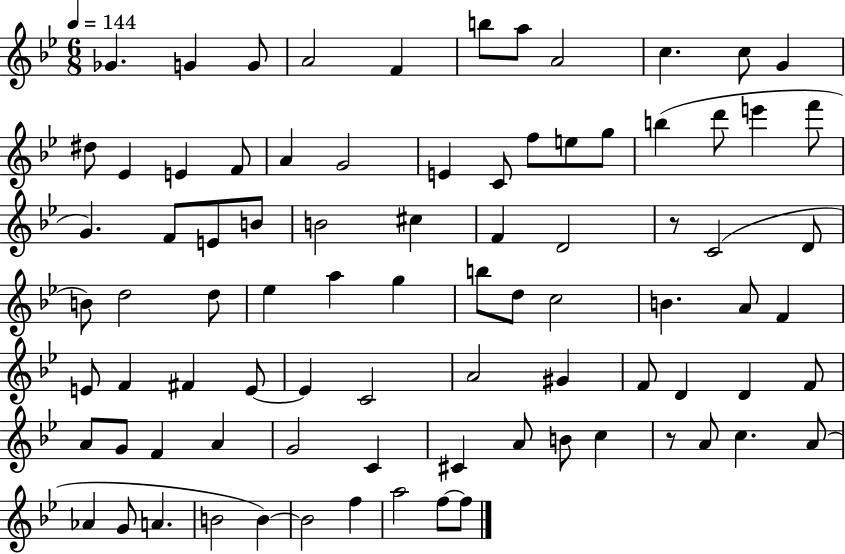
Gb4/q. G4/q G4/e A4/h F4/q B5/e A5/e A4/h C5/q. C5/e G4/q D#5/e Eb4/q E4/q F4/e A4/q G4/h E4/q C4/e F5/e E5/e G5/e B5/q D6/e E6/q F6/e G4/q. F4/e E4/e B4/e B4/h C#5/q F4/q D4/h R/e C4/h D4/e B4/e D5/h D5/e Eb5/q A5/q G5/q B5/e D5/e C5/h B4/q. A4/e F4/q E4/e F4/q F#4/q E4/e E4/q C4/h A4/h G#4/q F4/e D4/q D4/q F4/e A4/e G4/e F4/q A4/q G4/h C4/q C#4/q A4/e B4/e C5/q R/e A4/e C5/q. A4/e Ab4/q G4/e A4/q. B4/h B4/q B4/h F5/q A5/h F5/e F5/e